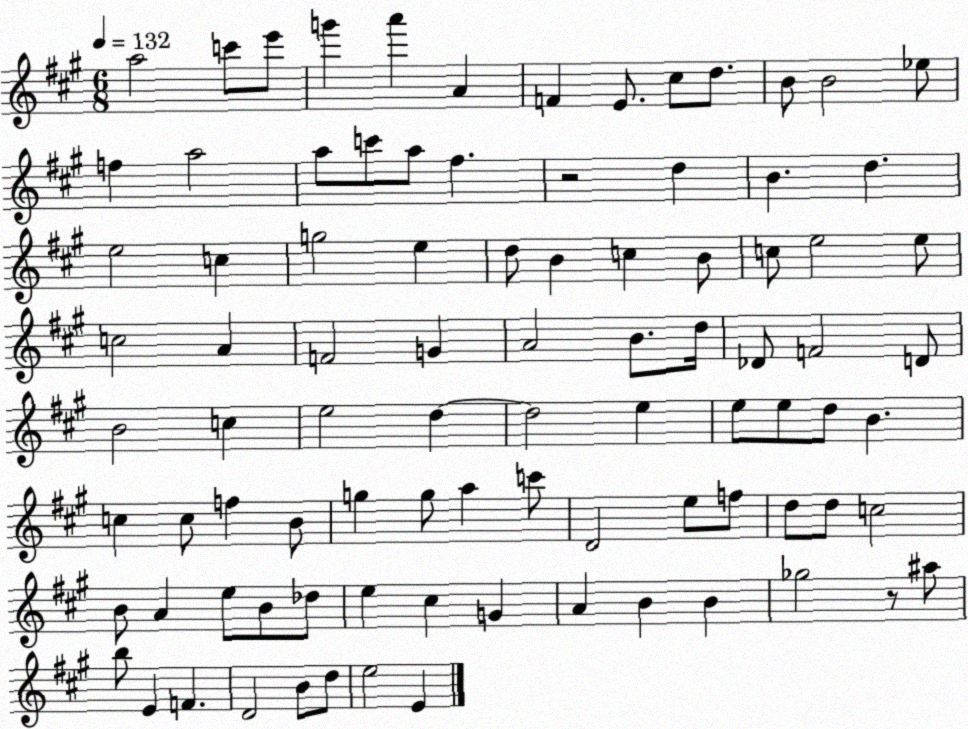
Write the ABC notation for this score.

X:1
T:
M:6/8
L:1/8
Q:1/4=132
K:A
a4 =c' e' | =g'2 a'2 A2 | =F2 E3/2 c d3/2 | B B4 _e |
=f2 a4 | a =c' a f3 | z4 d2 | B3 d3 |
e4 =c2 | =g4 e2 | d B2 =c2 B | =c e4 e |
=c4 A2 | =F4 =G2 | A4 B3/2 d/2 | _D =F4 =D |
B4 =c2 | e4 d2- | d4 e2 | e e d B3 |
=c2 =c =f2 B | =g2 =g a2 =c' | D4 e =f | d d =c4 |
B A2 e B _d | e2 c2 =G2 | A2 B2 B2 | _g4 z ^a |
b E2 =F3 | D4 B d | e4 E2 |]